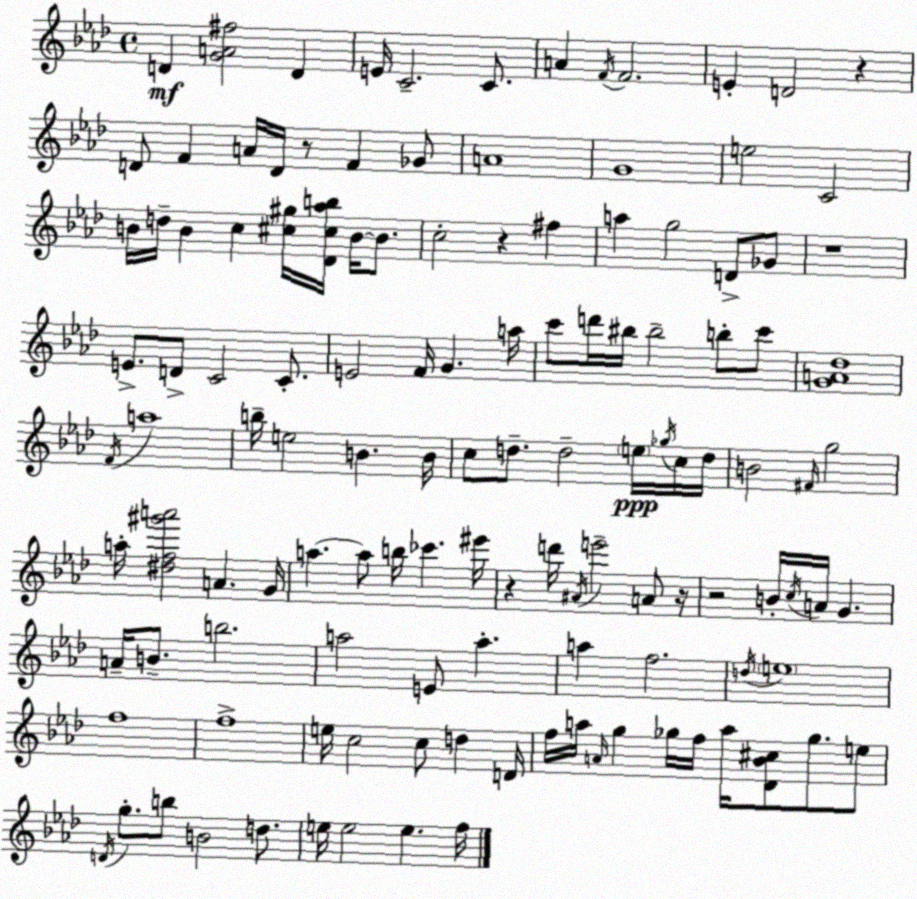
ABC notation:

X:1
T:
M:C
L:1/8
K:Fm
!mf!=D2 [G=A^f]4 =D2 | =E/2 !tenuto!C6 C3/2 | =A2 {/F/2} F6 | .=E2 =D4 z2 |
=D F2 =A/2 =D/2 z F2 _G | =A8 | G8 | =e4 C4 |
=B/2 !tenuto!=d/2 =B2 c2 [^c^g]/2 [_D^ca=b]/2 =B/2- =B3/2 | .c4 z2 ^f2 | =a2 g4 !accent!=D _G | z8 |
!accent!=E3/2 !accent!=D C4 .C3/2 | =E4 F/2 G3 =a/2 | c' =d'/2 ^b/2 !tenuto!^b4 .=b c' | [G=Ad]8 |
{/F/2} =a8 | !tenuto!=b/2 =e4 =B3 =B/2 | c !tenuto!=d3/2 !tenuto!=d4 !ppp!=e/2 {/_g/2} c/2 =d/2 | =B4 {^F/2} g4 |
.=a/2 [^df^g'=a']4 =A3 =G/2 | =a3- =a =b/2 _c'3 ^e'/2 | z2 =d'/2 {/^A/2} !tenuto!=e'4 =A z/2 | z4 .=B/2 {/c/2} =A/2 G3 |
!tenuto!=A/2 !tenuto!=B3/2 =b6 | =a4 =E .=a3 | =a2 f6 | {/=d/2} =e8 |
f8 | !accent!f8 | =e/2 c4 c =d2 =D/2 | f/2 =a/2 {=A/2} g2 _g/2 f/2 =a/2 [DB^c] _g3/2 =e |
{/=D/2} .g3/2 =b =B4 =d3/2 | =e/2 =e4 =e3 f/2 |]